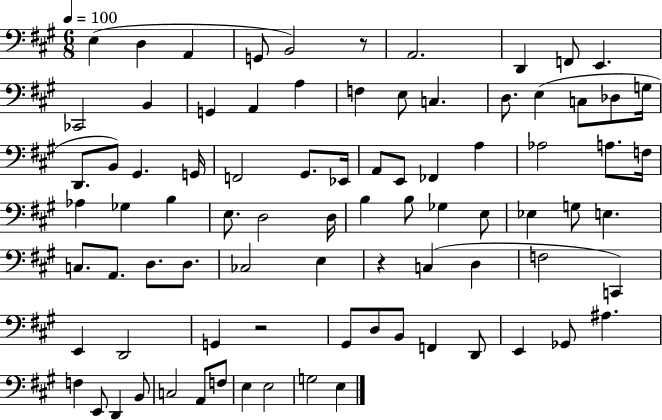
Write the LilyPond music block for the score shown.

{
  \clef bass
  \numericTimeSignature
  \time 6/8
  \key a \major
  \tempo 4 = 100
  e4( d4 a,4 | g,8 b,2) r8 | a,2. | d,4 f,8 e,4. | \break ces,2 b,4 | g,4 a,4 a4 | f4 e8 c4. | d8. e4( c8 des8 g16 | \break d,8. b,8) gis,4. g,16 | f,2 gis,8. ees,16 | a,8 e,8 fes,4 a4 | aes2 a8. f16 | \break aes4 ges4 b4 | e8. d2 d16 | b4 b8 ges4 e8 | ees4 g8 e4. | \break c8. a,8. d8. d8. | ces2 e4 | r4 c4( d4 | f2 c,4) | \break e,4 d,2 | g,4 r2 | gis,8 d8 b,8 f,4 d,8 | e,4 ges,8 ais4. | \break f4 e,8 d,4 b,8 | c2 a,8 f8 | e4 e2 | g2 e4 | \break \bar "|."
}